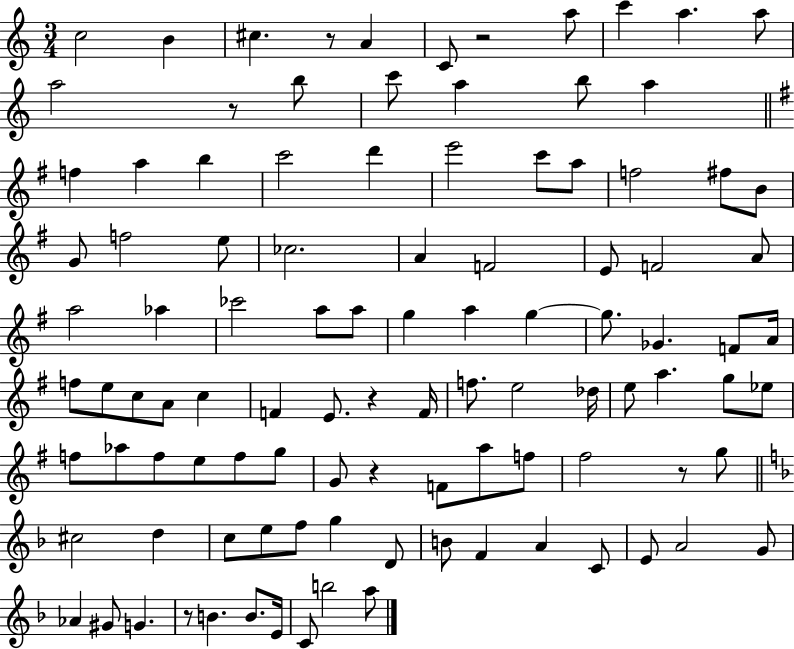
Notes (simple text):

C5/h B4/q C#5/q. R/e A4/q C4/e R/h A5/e C6/q A5/q. A5/e A5/h R/e B5/e C6/e A5/q B5/e A5/q F5/q A5/q B5/q C6/h D6/q E6/h C6/e A5/e F5/h F#5/e B4/e G4/e F5/h E5/e Cb5/h. A4/q F4/h E4/e F4/h A4/e A5/h Ab5/q Cb6/h A5/e A5/e G5/q A5/q G5/q G5/e. Gb4/q. F4/e A4/s F5/e E5/e C5/e A4/e C5/q F4/q E4/e. R/q F4/s F5/e. E5/h Db5/s E5/e A5/q. G5/e Eb5/e F5/e Ab5/e F5/e E5/e F5/e G5/e G4/e R/q F4/e A5/e F5/e F#5/h R/e G5/e C#5/h D5/q C5/e E5/e F5/e G5/q D4/e B4/e F4/q A4/q C4/e E4/e A4/h G4/e Ab4/q G#4/e G4/q. R/e B4/q. B4/e. E4/s C4/e B5/h A5/e